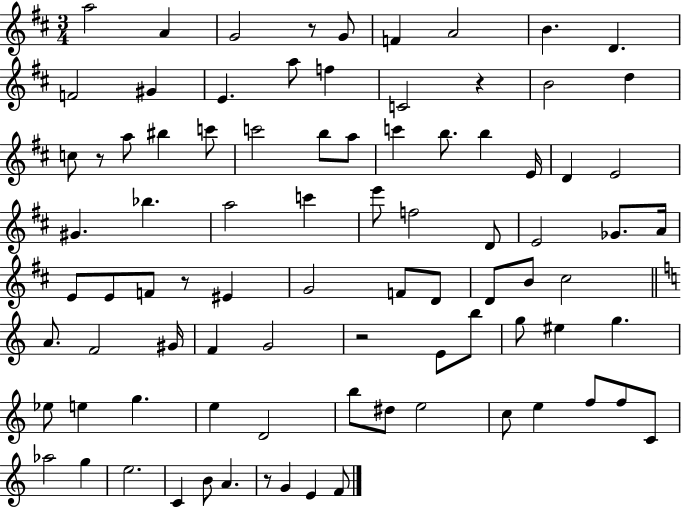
X:1
T:
M:3/4
L:1/8
K:D
a4 A2 | G4 z G | =F2 A4 | B3 D3 |
=F4 ^G2 | E3 a =f2 | =C4 z2 | B4 d2 |
=c z a ^b2 =c' | =c'4 b a | =c'2 b3/2 b2 E/2 | D2 E4 |
^G3 _b3 | a4 =c'2 | e' =f4 D | E4 _G3/2 A/2 |
E E =F z ^E2 | G4 =F D | D B c4 ||
K:Am
A3/2 F4 ^G/2 | F2 G4 | z4 E b | g ^e2 g3 |
_e =e2 g3 | e2 D4 | b ^d e4 | c e2 f f C |
_a4 g2 | e6 | C2 B A3 | z G2 E2 F |]